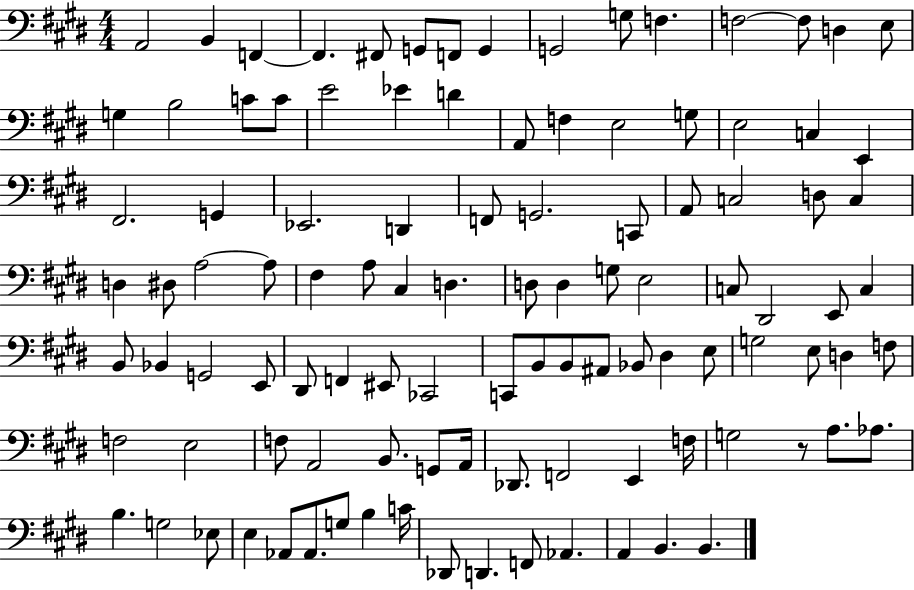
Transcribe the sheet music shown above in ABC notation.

X:1
T:
M:4/4
L:1/8
K:E clef=bass
A,,4 B,,2 =F,,2- | =F,,3 ^F,, =G,, =F,, =G,,2 | =G,,4 =G, =F,3 | =F,4- =F, =D,2 E, |
=G,2 B,4 =C =C | E4 _E2 =D2 | A,, =F,2 E,4 =G, | E,4 =C,2 E,,2 |
F,,6 =G,,2 | _E,,6 =D,,2 | =F,, =G,,6 =C,, | A,, =C,4 =D, =C,2 |
=D,2 ^D, A,4- A, | F,2 A, C,2 =D,3 | =D, =D,2 =G, E,4 | =C, D,,4 E,, =C,2 |
B,, _B,,2 =G,,4 E,, | D,, =F,,2 ^E,, _C,,4 | =C,, B,, B,, ^A,, _B,, D,2 E, | =G,4 E, =D,2 =F, |
=F,4 E,4 | =F, A,,4 B,,3/2 =G,, A,,/2 | _D,,3/2 =F,,4 E,,2 =F,/2 | =G,4 z A,3/2 _A,3/2 |
B,3 =G,4 _E, | E,2 _A,, _A,,3/2 =G, B,2 =C/2 | _D,, =D,,3 =F,, _A,,3 | A,,2 B,,3 B,,3 |]